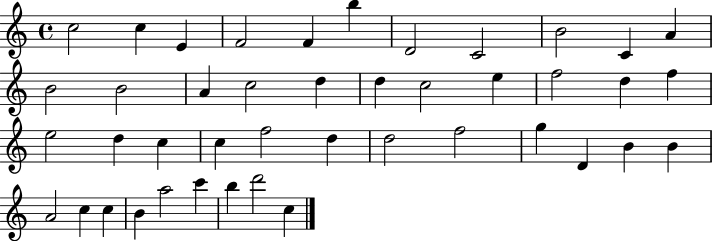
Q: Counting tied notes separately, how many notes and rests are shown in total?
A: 43